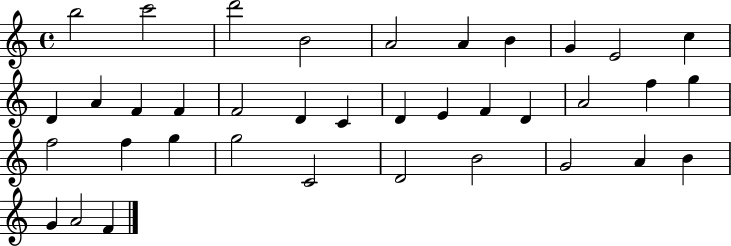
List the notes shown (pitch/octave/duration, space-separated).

B5/h C6/h D6/h B4/h A4/h A4/q B4/q G4/q E4/h C5/q D4/q A4/q F4/q F4/q F4/h D4/q C4/q D4/q E4/q F4/q D4/q A4/h F5/q G5/q F5/h F5/q G5/q G5/h C4/h D4/h B4/h G4/h A4/q B4/q G4/q A4/h F4/q